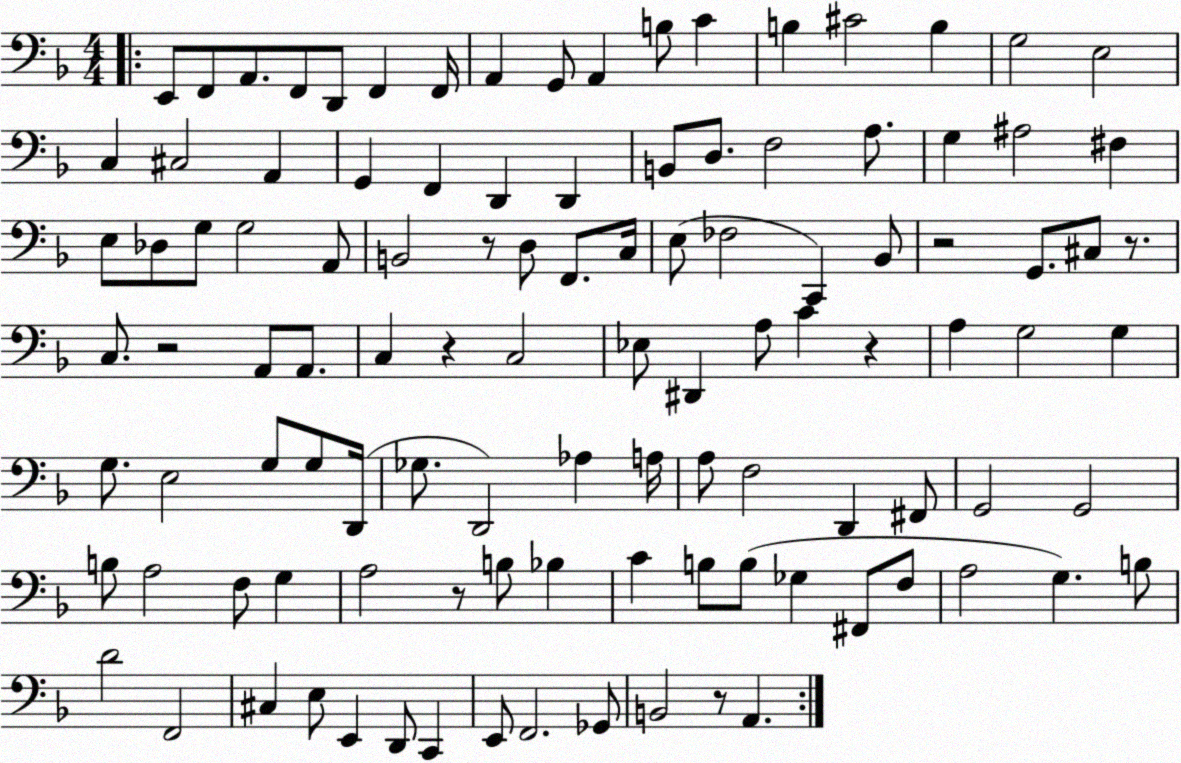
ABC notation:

X:1
T:
M:4/4
L:1/8
K:F clef=bass
|: E,, F,, A,,3/2 F,, D,, F,,2 F,,/2 | A,,2 G,, A,,2 =B, C2 | =B,2 ^C4 =B,2 | G,4 E,4 |
C,2 ^C,4 A,,2 | G,,2 F,,2 D,,2 D,,2 | =B,, D,3/2 F,4 A,3/2 | G,2 ^A,4 ^F,2 |
E, _D, G, G,4 A,, | =B,,4 z D, F,,3/2 C,/2 | (E, _F,4 C,,2) B,, | z4 G,,3/2 ^C, z3/2 |
C,3/2 z4 A,, A,,3/2 | C,2 z2 C,4 | _E, ^D,,2 A, C2 z2 | A,2 G,4 G,2 |
G,3/2 E,4 G, G, (D,,/2 | _G,3/2 D,,4) _A,2 =A,/2 | A, F,4 D,,2 ^F,, | G,,4 G,,4 |
=B, A,4 F, G,2 | A,4 z =B, _B,2 | C2 =B, (=B, _G,2 ^F,, =F, | A,4 G,3) =B, |
D4 F,,4 | ^C,2 E, E,,2 D,, =C,,2 | E,, F,,6 _G,, | =B,,4 z A,,3 :|